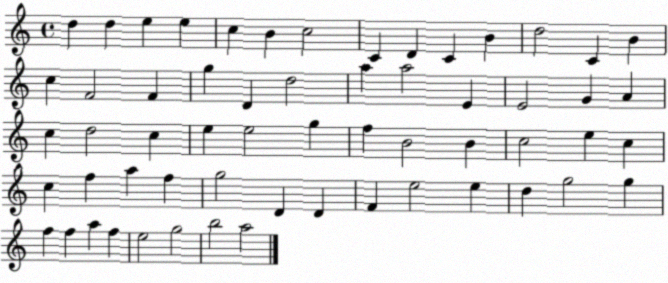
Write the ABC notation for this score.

X:1
T:
M:C
L:1/8
K:C
d2 d2 e2 e2 | c2 B2 c4 | C2 D2 C2 B2 | d4 C2 B2 |
c2 F4 F2 | g2 D2 d4 | a2 a4 E2 | E4 G2 A2 |
c2 d4 c2 | e2 e4 g2 | f2 B4 B2 | c4 e2 c2 |
c2 f2 a2 f2 | g4 D2 D2 | F2 e4 e2 | d2 g4 g2 |
f2 f2 a2 f2 | e4 g4 | b4 a4 |]